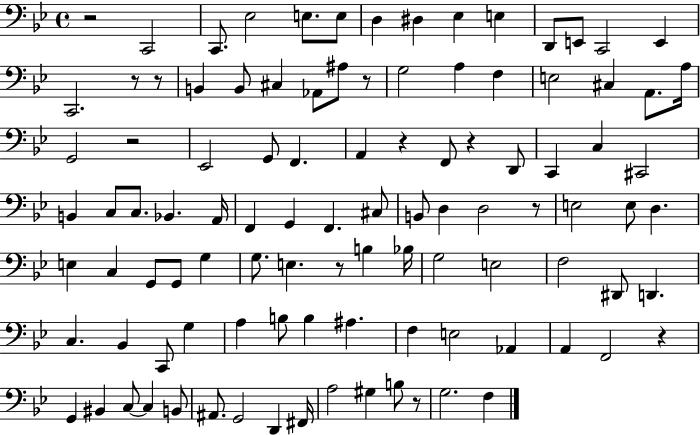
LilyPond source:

{
  \clef bass
  \time 4/4
  \defaultTimeSignature
  \key bes \major
  r2 c,2 | c,8. ees2 e8. e8 | d4 dis4 ees4 e4 | d,8 e,8 c,2 e,4 | \break c,2. r8 r8 | b,4 b,8 cis4 aes,8 ais8 r8 | g2 a4 f4 | e2 cis4 a,8. a16 | \break g,2 r2 | ees,2 g,8 f,4. | a,4 r4 f,8 r4 d,8 | c,4 c4 cis,2 | \break b,4 c8 c8. bes,4. a,16 | f,4 g,4 f,4. cis8 | b,8 d4 d2 r8 | e2 e8 d4. | \break e4 c4 g,8 g,8 g4 | g8. e4. r8 b4 bes16 | g2 e2 | f2 dis,8 d,4. | \break c4. bes,4 c,8 g4 | a4 b8 b4 ais4. | f4 e2 aes,4 | a,4 f,2 r4 | \break g,4 bis,4 c8~ c4 b,8 | ais,8. g,2 d,4 fis,16 | a2 gis4 b8 r8 | g2. f4 | \break \bar "|."
}